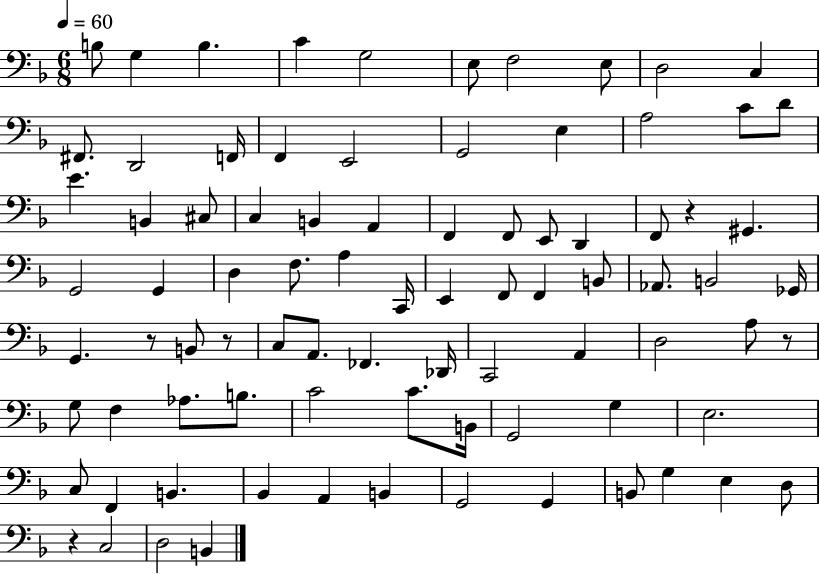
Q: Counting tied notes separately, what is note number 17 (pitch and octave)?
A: E3